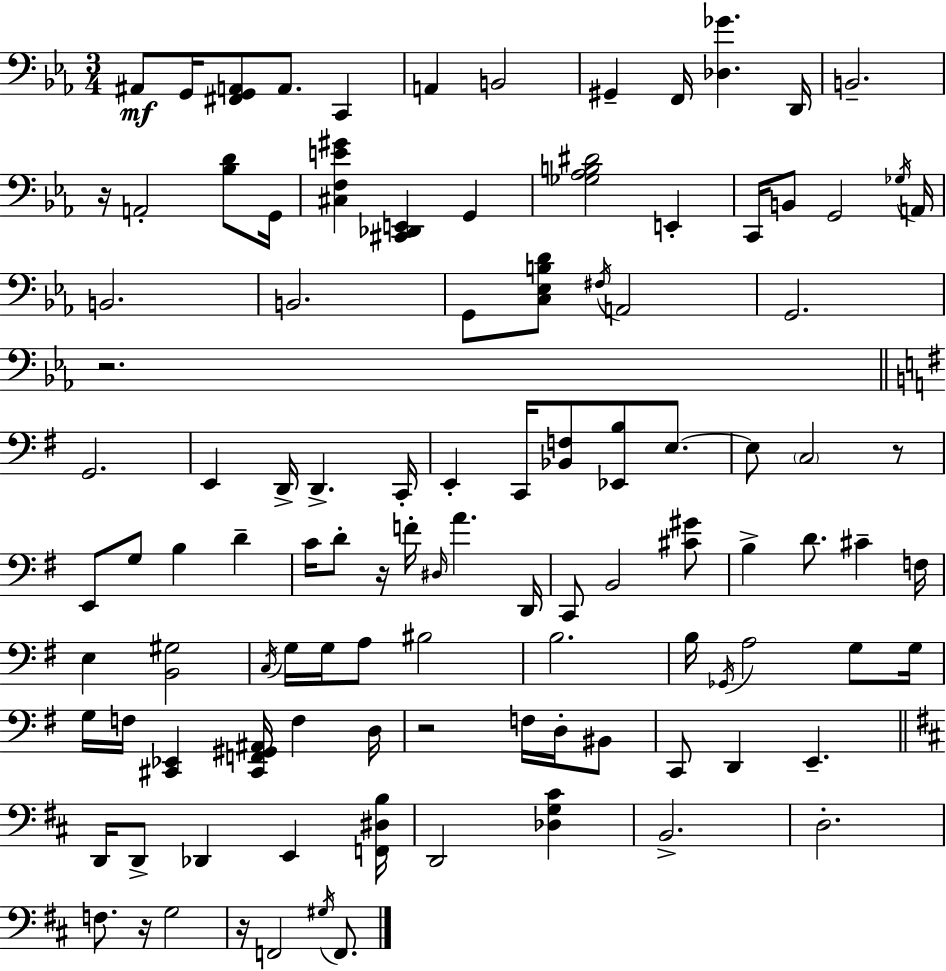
X:1
T:
M:3/4
L:1/8
K:Eb clef=bass
!mf!^A,, G,,/2 [^F,,G,,=A,,] =A,,3/2 C,,2 | =A,,2 =B,,4 | !tenuto!^G,,2 F,,/2 [_D,_G]3 =D,,/2 | !tenuto!=B,,6 |
z/2 .=A,,4 [B,D] G,,/2 | [^C,F,=E^G]2 [^C,,_D,,=E,,]2 =G,,2 | [_G,A,=B,^D]4 .=E,,2 | C,,/2 =B,, G,,4 {/_G,/2} =A,,/2 |
=B,,6 | =B,,6 | G,, [C,E,=B,D] {/^F,/2} =A,,4 | G,,6 |
z6 ||
K:G clef=bass
G,,6 | E,,2 !accent!D,,/2 !accent!D,,3 .C,,/2 | .E,,2 C,,/2 [_B,,=F,] [_E,,=B,] =E,3/2- | E, C,4 z |
E,, G, B,2 !tenuto!D2 | C/2 .D z/2 .=F/2 {^D,/2} A3 =D,,/2 | C,, B,,4 [^C^G] | !accent!B,2 D3/2 !tenuto!^C2 =F,/2 |
E,2 [B,,^G,]4 | {/C,/2} G,/2 G,/2 A, ^B,4 | B,6 | B,/2 {/_G,,/2} A,4 =G, =G,/2 |
G,/2 =F,/2 [^C,,_E,,]2 [^C,,=F,,^G,,^A,,]/2 =F,2 D,/2 | z4 =F,/2 .D,/2 ^B,, | C,, D,,2 !tenuto!E,,3 ||
K:D clef=bass
D,,/2 !accent!D,, _D,,2 E,,2 [=F,,^D,B,]/2 | D,,4 [_D,G,C]2 | !accent!B,,6 | .D,6 |
=F,3/2 z/2 G,4 | z/2 =F,,4 {/^G,/2} =F,,3/2 |]